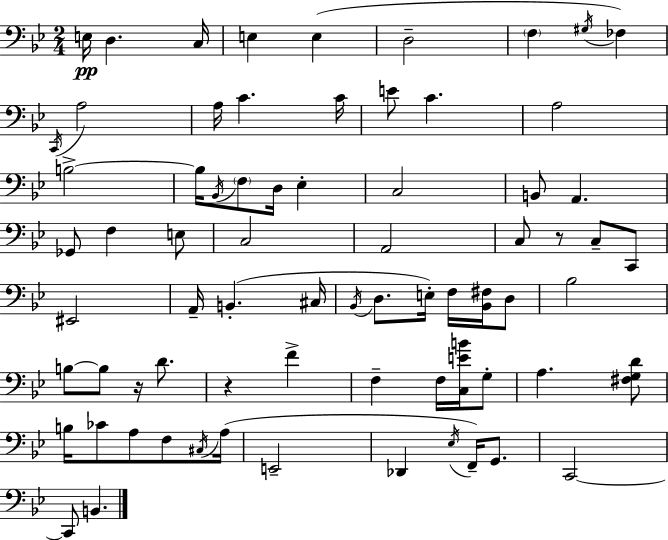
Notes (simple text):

E3/s D3/q. C3/s E3/q E3/q D3/h F3/q {G#3/s} Fb3/q {C2/s} A3/h A3/s C4/q. C4/s E4/e C4/q. A3/h B3/h B3/s {Bb2/s} F3/e D3/s Eb3/q C3/h B2/e A2/q. Gb2/e F3/q E3/e C3/h A2/h C3/e R/e C3/e C2/e E#2/h A2/s B2/q. C#3/s {Bb2/s} D3/e. E3/s F3/s [Bb2,F#3]/s D3/e Bb3/h B3/e B3/e R/s D4/e. R/q F4/q F3/q F3/s [C3,E4,B4]/s G3/e A3/q. [F#3,G3,D4]/e B3/s Cb4/e A3/e F3/e {C#3/s} A3/s E2/h Db2/q {Eb3/s} F2/s G2/e. C2/h C2/e B2/q.